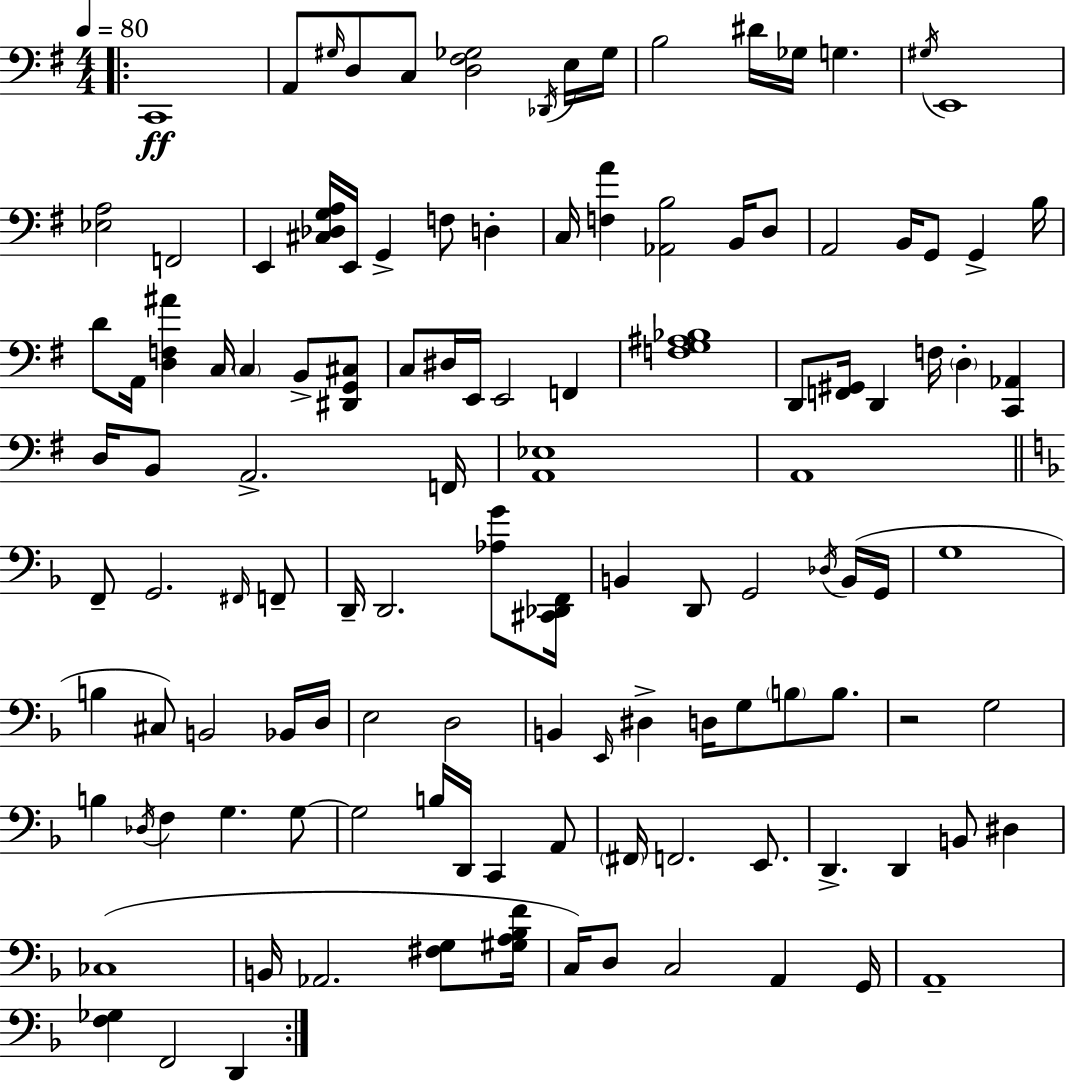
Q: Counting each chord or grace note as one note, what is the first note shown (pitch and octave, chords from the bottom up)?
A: C2